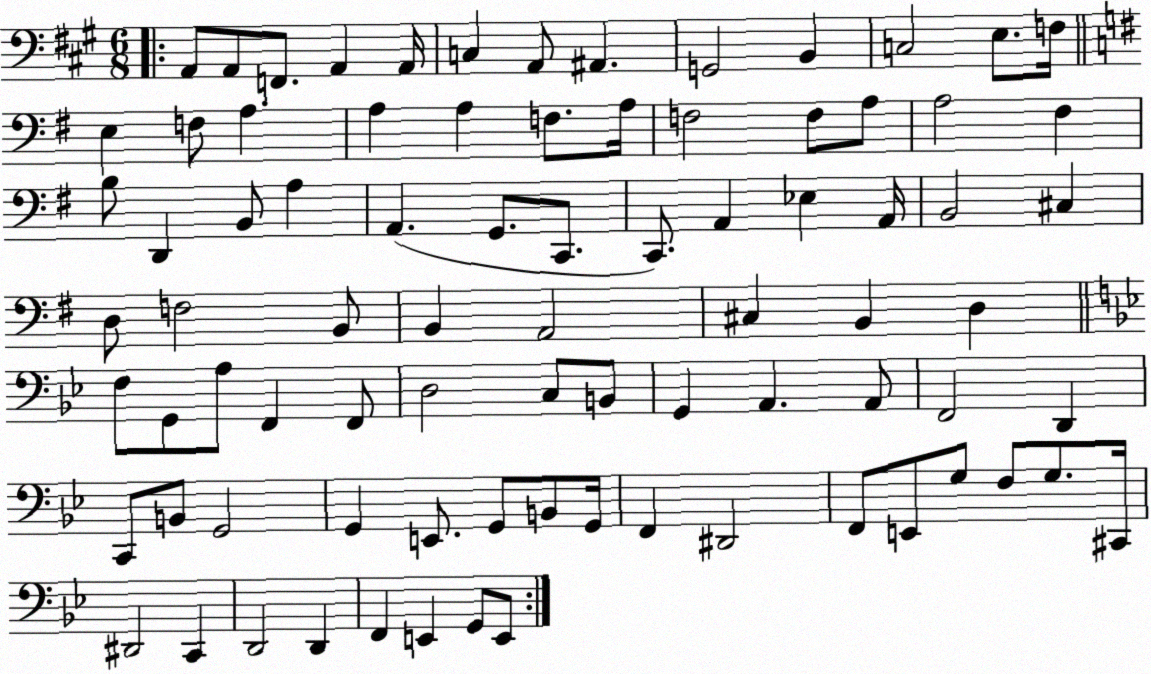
X:1
T:
M:6/8
L:1/8
K:A clef=bass
|: A,, A,, =F,,3/2 A,,2 A,,/2 | =C,2 A,, ^A,,3 | =G,,4 B,,2 | =C,4 E,3/2 =F,/2 ||
K:G clef=bass
E,2 =F, A,3 | A,2 A,2 =F,3/2 A,/2 | =F,4 =F, A, | A,4 F,2 |
B, D,,2 B,, A,2 | (A,,3 G,,3/2 C,,3/2 | C,,3/2) A,,2 _E,2 A,,/2 | B,,4 ^C,2 |
D, =F,4 B,, | B,,2 A,,4 | ^C,2 B,,2 D,2 ||
K:Bb clef=bass
F, G,, A, F,,2 F,, | D,4 C, =B,, | G,,2 A,,3 A,, | F,,4 D,,2 |
C,, =B,, G,,4 | G,,2 =E,,3/2 G,, =B,, G,,/2 | F,,2 ^D,,4 | F,, =E,, G, F, G,3/2 ^C,,/2 |
^D,,4 C,,2 | D,,4 D,,2 | F,,2 =E,,2 G,, =E,, :|